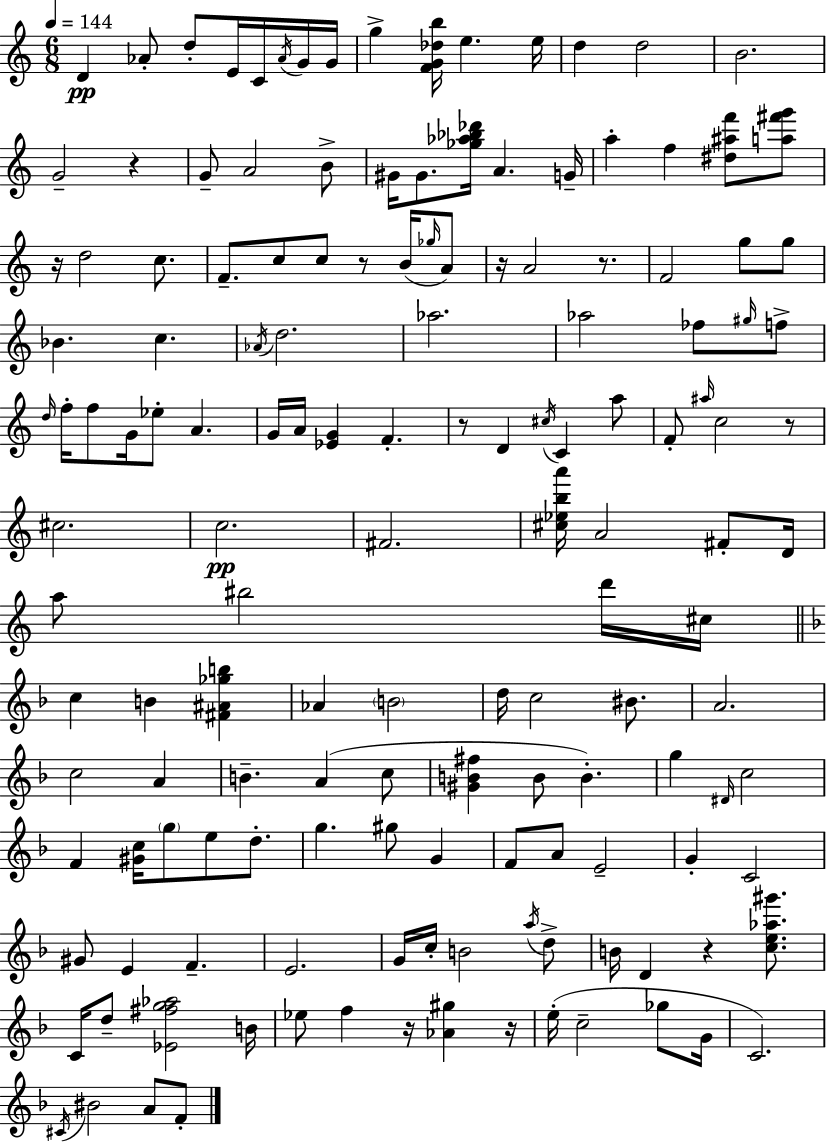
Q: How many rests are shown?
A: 10